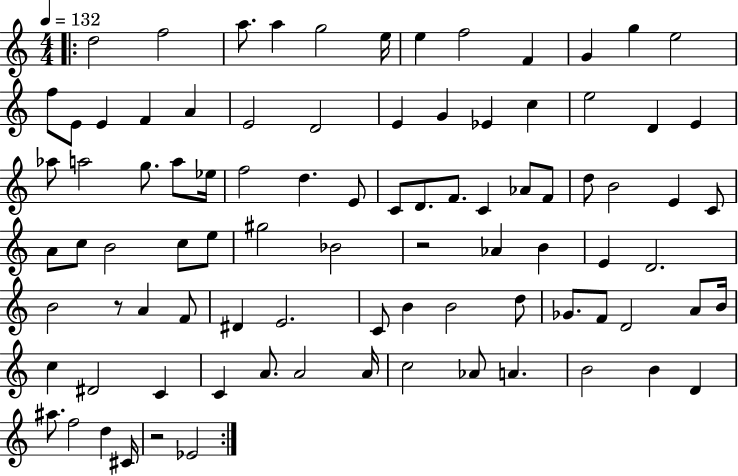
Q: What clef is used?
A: treble